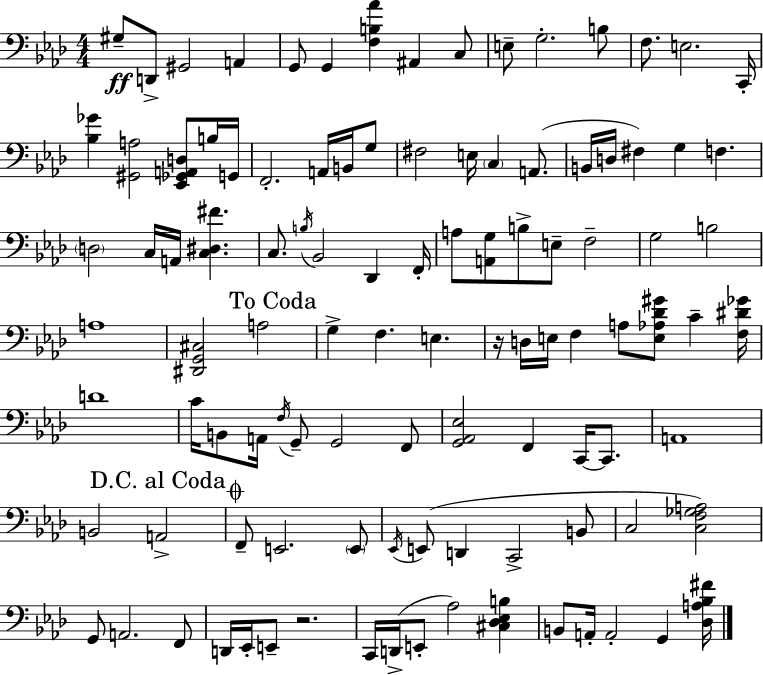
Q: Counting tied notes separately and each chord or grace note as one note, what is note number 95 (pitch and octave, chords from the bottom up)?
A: D2